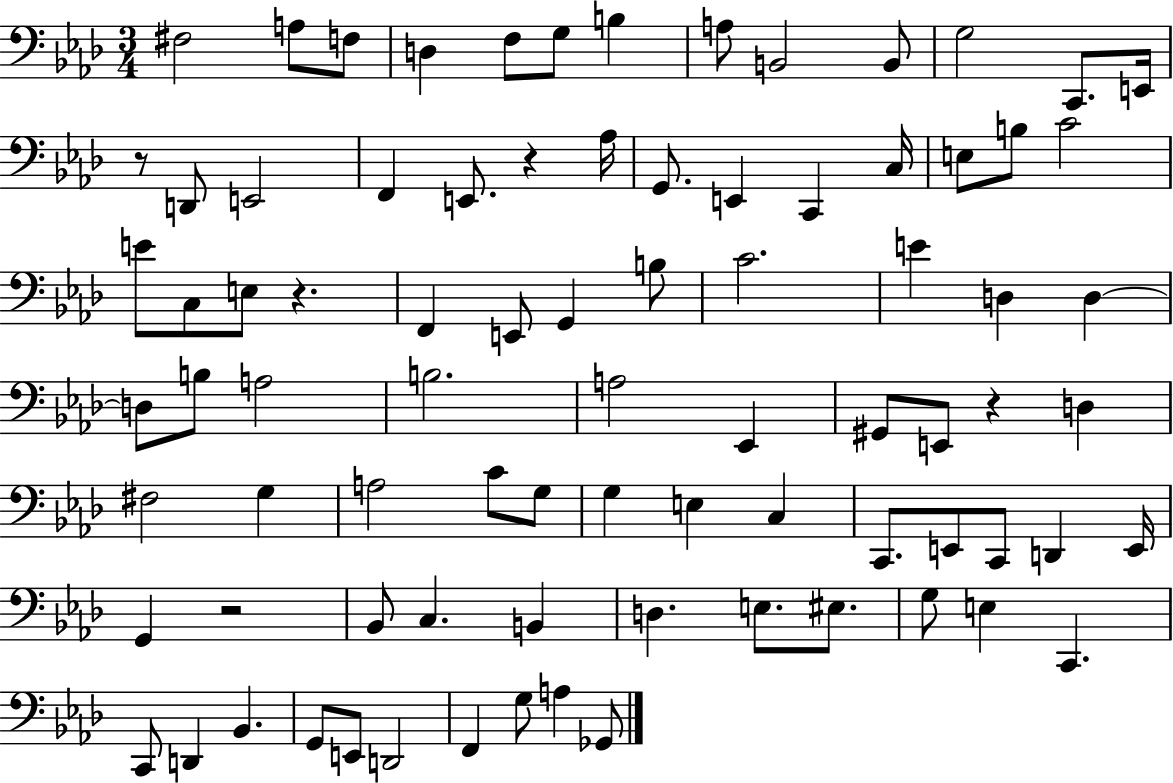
F#3/h A3/e F3/e D3/q F3/e G3/e B3/q A3/e B2/h B2/e G3/h C2/e. E2/s R/e D2/e E2/h F2/q E2/e. R/q Ab3/s G2/e. E2/q C2/q C3/s E3/e B3/e C4/h E4/e C3/e E3/e R/q. F2/q E2/e G2/q B3/e C4/h. E4/q D3/q D3/q D3/e B3/e A3/h B3/h. A3/h Eb2/q G#2/e E2/e R/q D3/q F#3/h G3/q A3/h C4/e G3/e G3/q E3/q C3/q C2/e. E2/e C2/e D2/q E2/s G2/q R/h Bb2/e C3/q. B2/q D3/q. E3/e. E#3/e. G3/e E3/q C2/q. C2/e D2/q Bb2/q. G2/e E2/e D2/h F2/q G3/e A3/q Gb2/e